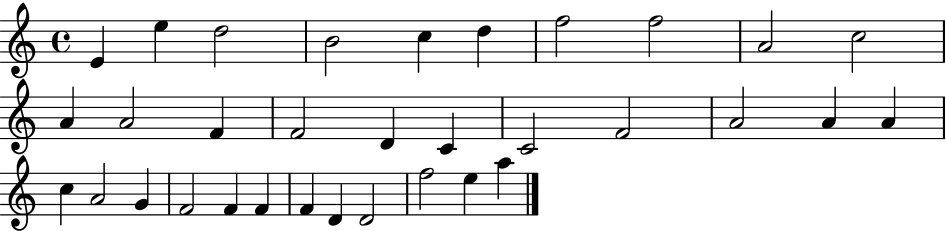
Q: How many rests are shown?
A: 0